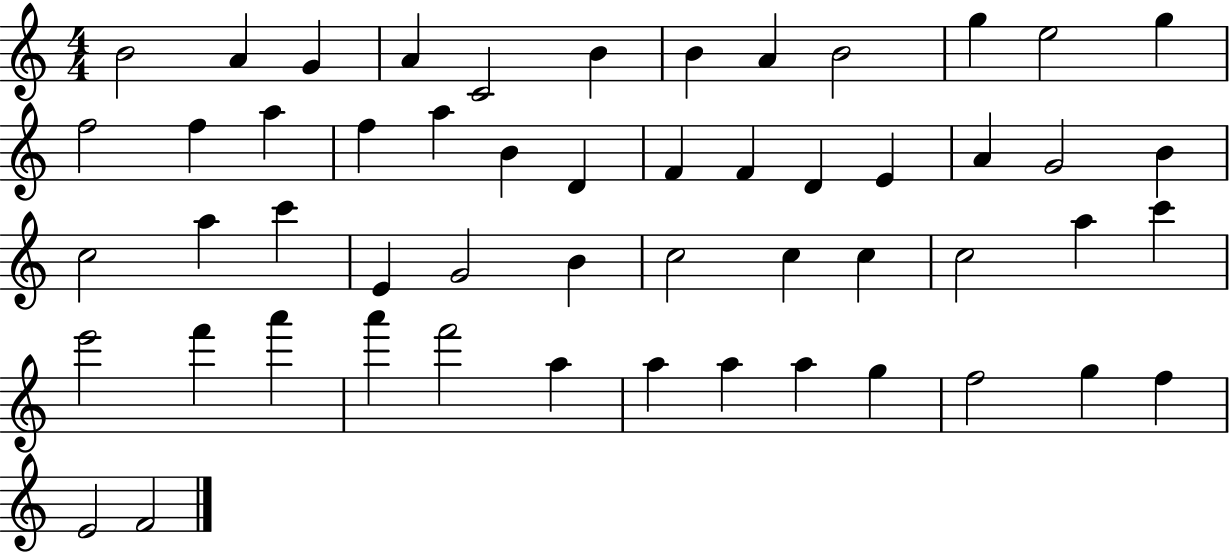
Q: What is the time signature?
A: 4/4